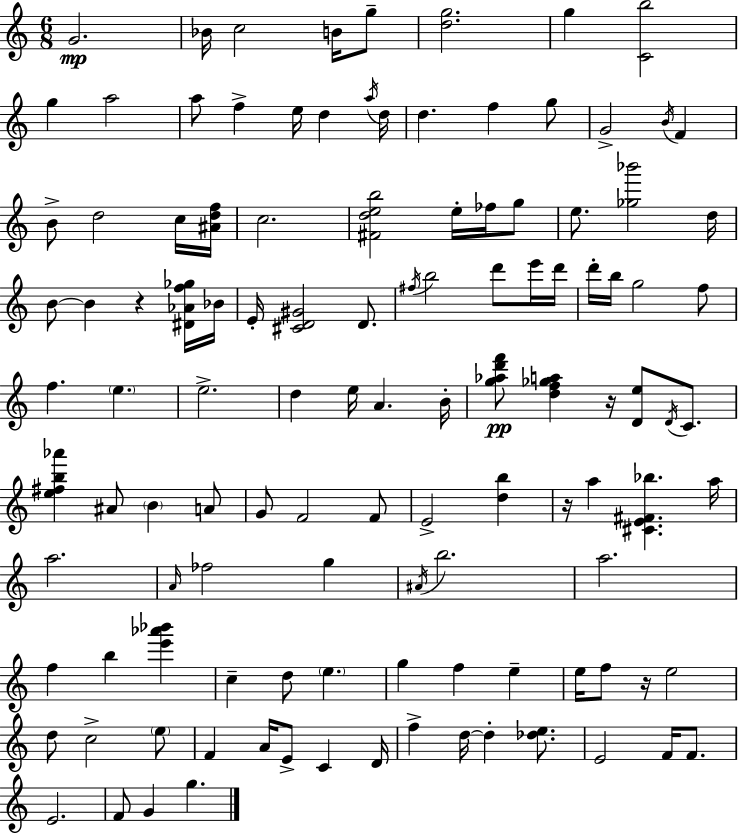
X:1
T:
M:6/8
L:1/8
K:C
!mp!G6 | _B/2 c4 =B/2 !tenuto!g | [dg]6 | g2 [Cb]4 |
g2 a4 | a !accent!f2 e/2 d2 {/a/2} d/2 | d3 f2 g | !accent!G4 {/B/2} F2 |
!accent!B d4 c/2 [^Adf]/2 | c6 | [^Fdeb]4 .e/2 _f/2 g | e3/2 [_g_b']4 d/2 |
B- B2 z2 [^D_Af_g]/2 _B/2 | .E/2 [^CD^G]4 D3/2 | {/^f/2} b4 d' e'/2 d'/2 | .d'/2 b/2 g4 f |
f3 e3 | !accent!e6 | d2 e/2 A3 .B/2 | !pp![g_ad'f'] [df_g=a]2 z/2 [De] {/D/2} C3/2 |
[e^fb_a']2 ^A B2 =A | G F4 F | !accent!E4 [db]2 | z/2 a2 [^CE^F_b]3 a/2 |
a6 | {A/2} _f4 g2 | {/^A/2} b6 | a6 |
f2 b2 [e'_a'_b']2 | !tenuto!c2 d e3 | g2 f2 !tenuto!e2 | e/2 f z/2 e4 |
d !accent!c4 e | F2 A/2 !accent!E C2 D/2 | !accent!f2 d/2- .d2 [_de]3/2 | E4 F/2 F3/2 |
E6 | F G2 g3 |]